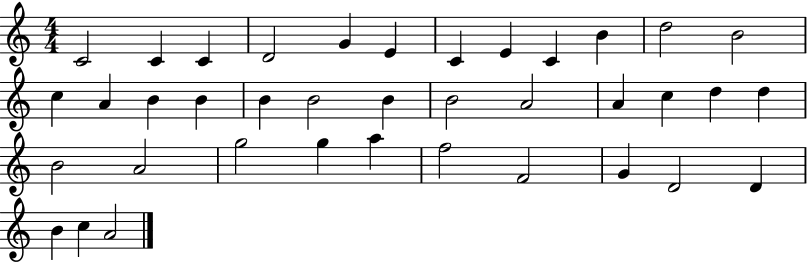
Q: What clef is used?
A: treble